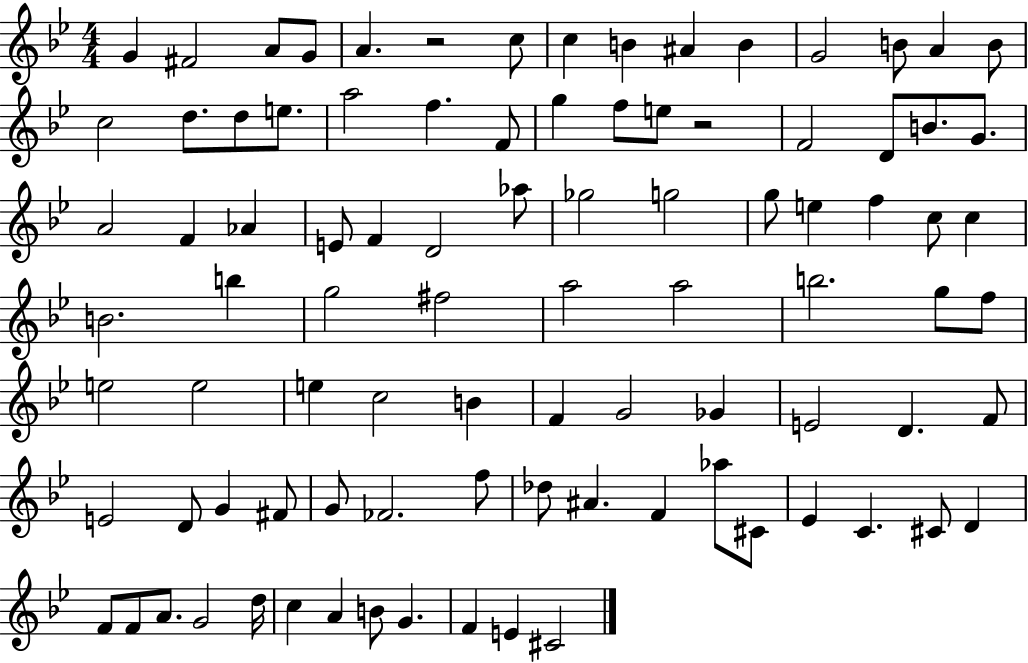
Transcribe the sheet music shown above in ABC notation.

X:1
T:
M:4/4
L:1/8
K:Bb
G2 ^F4 A G | A3 z4 c | c2 =B2 ^A2 =B2 | G4 =B A2 =B |
c4 d3/2 d =e3/2 | a4 f3 F | g2 f =e z4 | F4 D =B3/2 G3/2 |
A4 F2 _A2 | =E F2 D4 _a | _g4 =g4 | g =e2 f2 c c2 |
=B6 =b2 | g4 ^f4 | a4 a4 | =b6 g f |
=e4 =e4 | =e2 c4 =B2 | F2 G4 _G2 | =E4 D3 F |
=E4 D G2 ^F | G _F6 =f | _d ^A3 F2 _a ^C | E2 C3 ^C D2 |
F F A3/2 G4 d/2 | c2 A2 =B G3 | F2 =E2 ^C4 |]